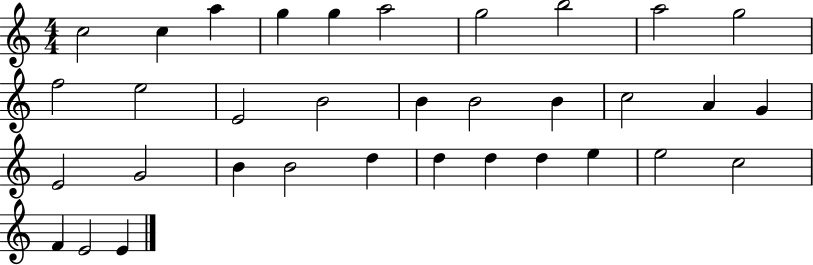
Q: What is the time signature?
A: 4/4